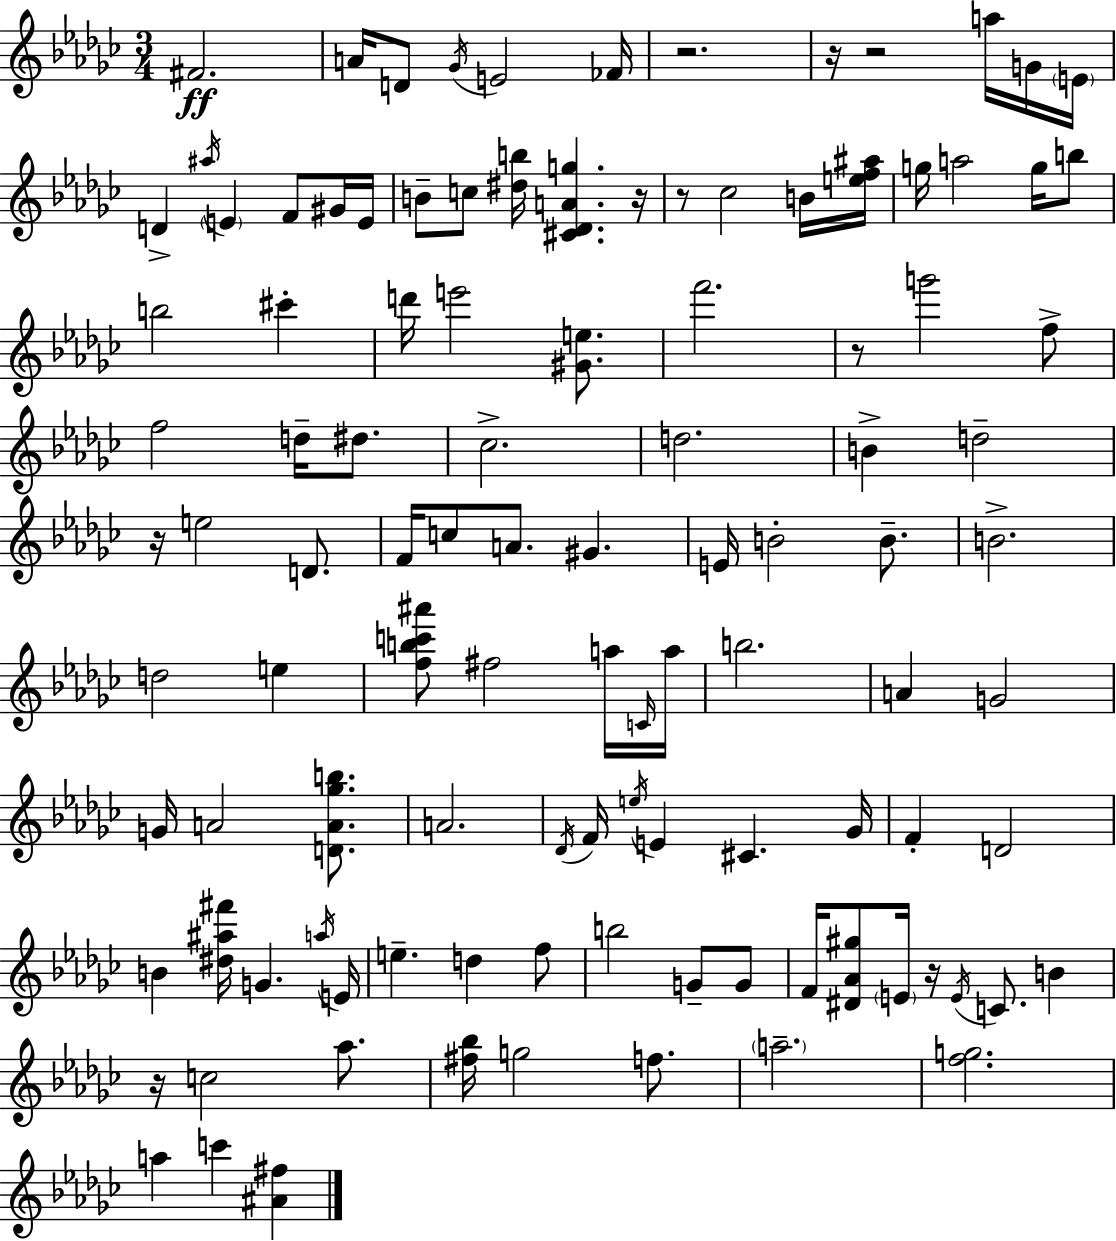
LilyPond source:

{
  \clef treble
  \numericTimeSignature
  \time 3/4
  \key ees \minor
  fis'2.\ff | a'16 d'8 \acciaccatura { ges'16 } e'2 fes'16 | r2. | r16 r2 a''16 g'16 \parenthesize e'16 | \break d'4-> \acciaccatura { ais''16 } \parenthesize e'4 f'8 gis'16 e'16 | b'8-- c''8 <dis'' b''>16 <cis' des' a' g''>4. r16 | r8 ces''2 b'16 <e'' f'' ais''>16 | g''16 a''2 g''16 b''8 | \break b''2 cis'''4-. | d'''16 e'''2 <gis' e''>8. | f'''2. | r8 g'''2 f''8-> | \break f''2 d''16-- dis''8. | ces''2.-> | d''2. | b'4-> d''2-- | \break r16 e''2 d'8. | f'16 c''8 a'8. gis'4. | e'16 b'2-. b'8.-- | b'2.-> | \break d''2 e''4 | <f'' b'' c''' ais'''>8 fis''2 a''16 \grace { c'16 } a''16 | b''2. | a'4 g'2 | \break g'16 a'2 <d' a' ges'' b''>8. | a'2. | \acciaccatura { des'16 } f'16 \acciaccatura { e''16 } e'4 cis'4. ges'16 | f'4-. d'2 | \break b'4 <dis'' ais'' fis'''>16 g'4. \acciaccatura { a''16 } e'16 | e''4.-- d''4 f''8 | b''2 g'8-- g'8 | f'16 <dis' aes' gis''>8 \parenthesize e'16 r16 \acciaccatura { e'16 } c'8. b'4 | \break r16 c''2 aes''8. | <fis'' bes''>16 g''2 f''8. | \parenthesize a''2.-- | <f'' g''>2. | \break a''4 c'''4 <ais' fis''>4 | \bar "|."
}